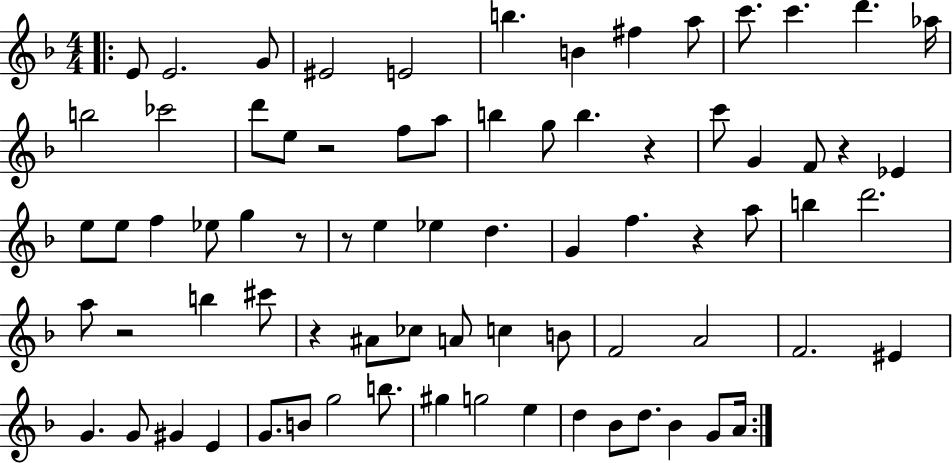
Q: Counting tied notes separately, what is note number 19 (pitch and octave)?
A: A5